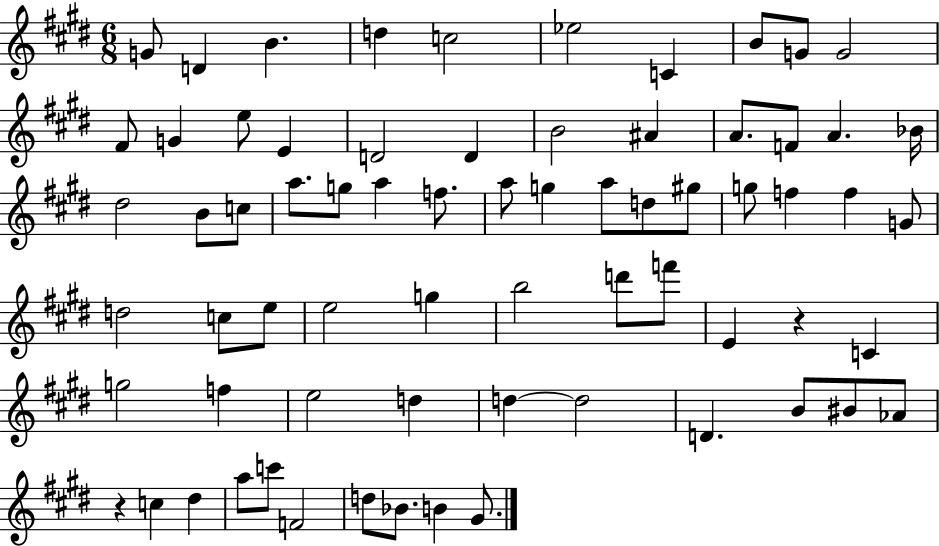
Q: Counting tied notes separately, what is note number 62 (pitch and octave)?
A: C6